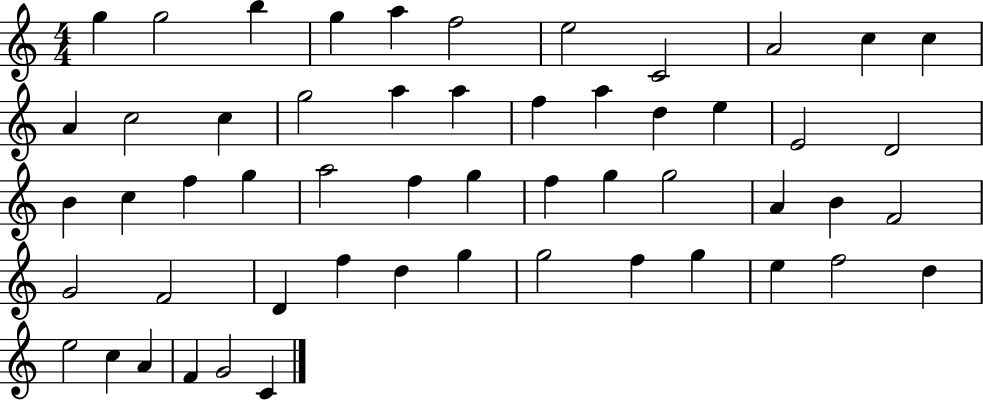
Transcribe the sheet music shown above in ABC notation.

X:1
T:
M:4/4
L:1/8
K:C
g2 g4 b2 | g2 a2 f4 | e4 C4 | A4 c2 c2 |
A2 c4 c2 | g4 a2 a2 | f2 a2 d2 e2 | E4 D4 |
B2 c2 f2 g2 | a4 f2 g2 | f2 g2 g4 | A2 B2 F4 |
G4 F4 | D2 f2 d2 g2 | g4 f2 g2 | e2 f4 d2 |
e4 c2 A2 | F2 G4 C2 |]